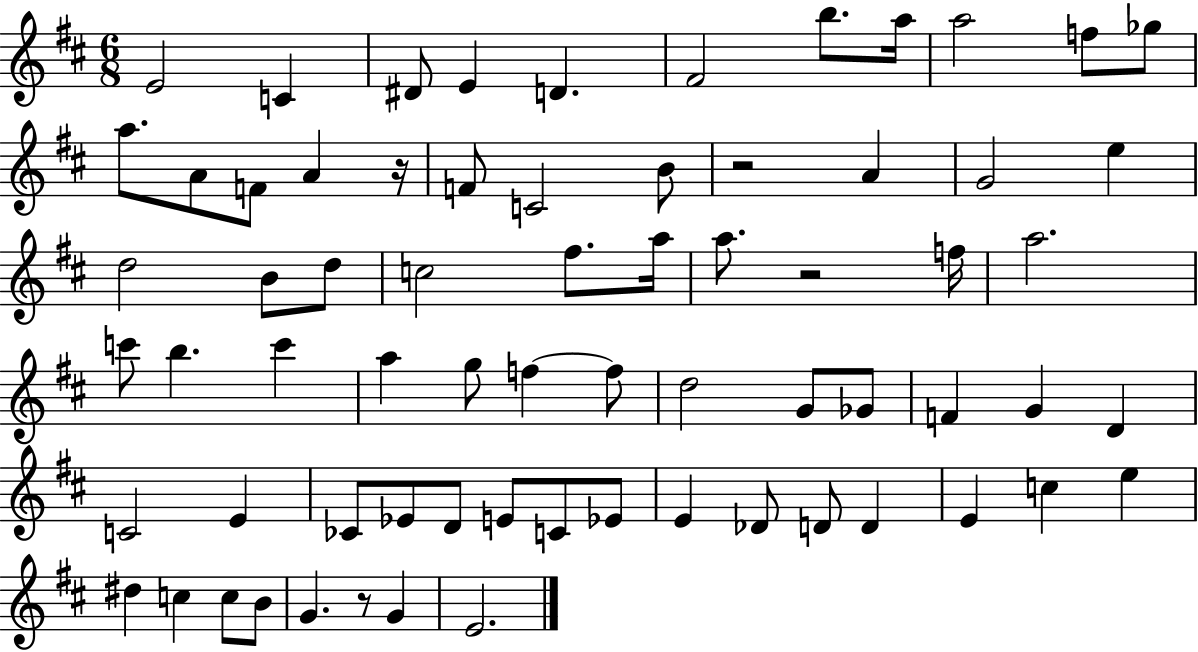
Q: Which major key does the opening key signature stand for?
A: D major